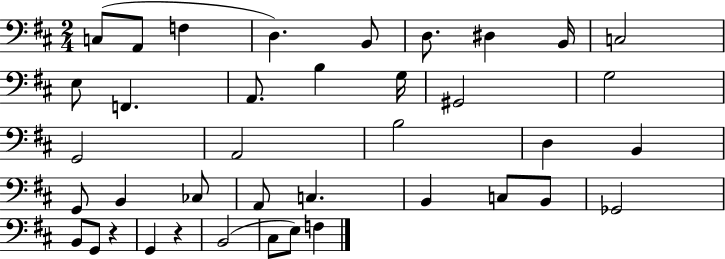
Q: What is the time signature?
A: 2/4